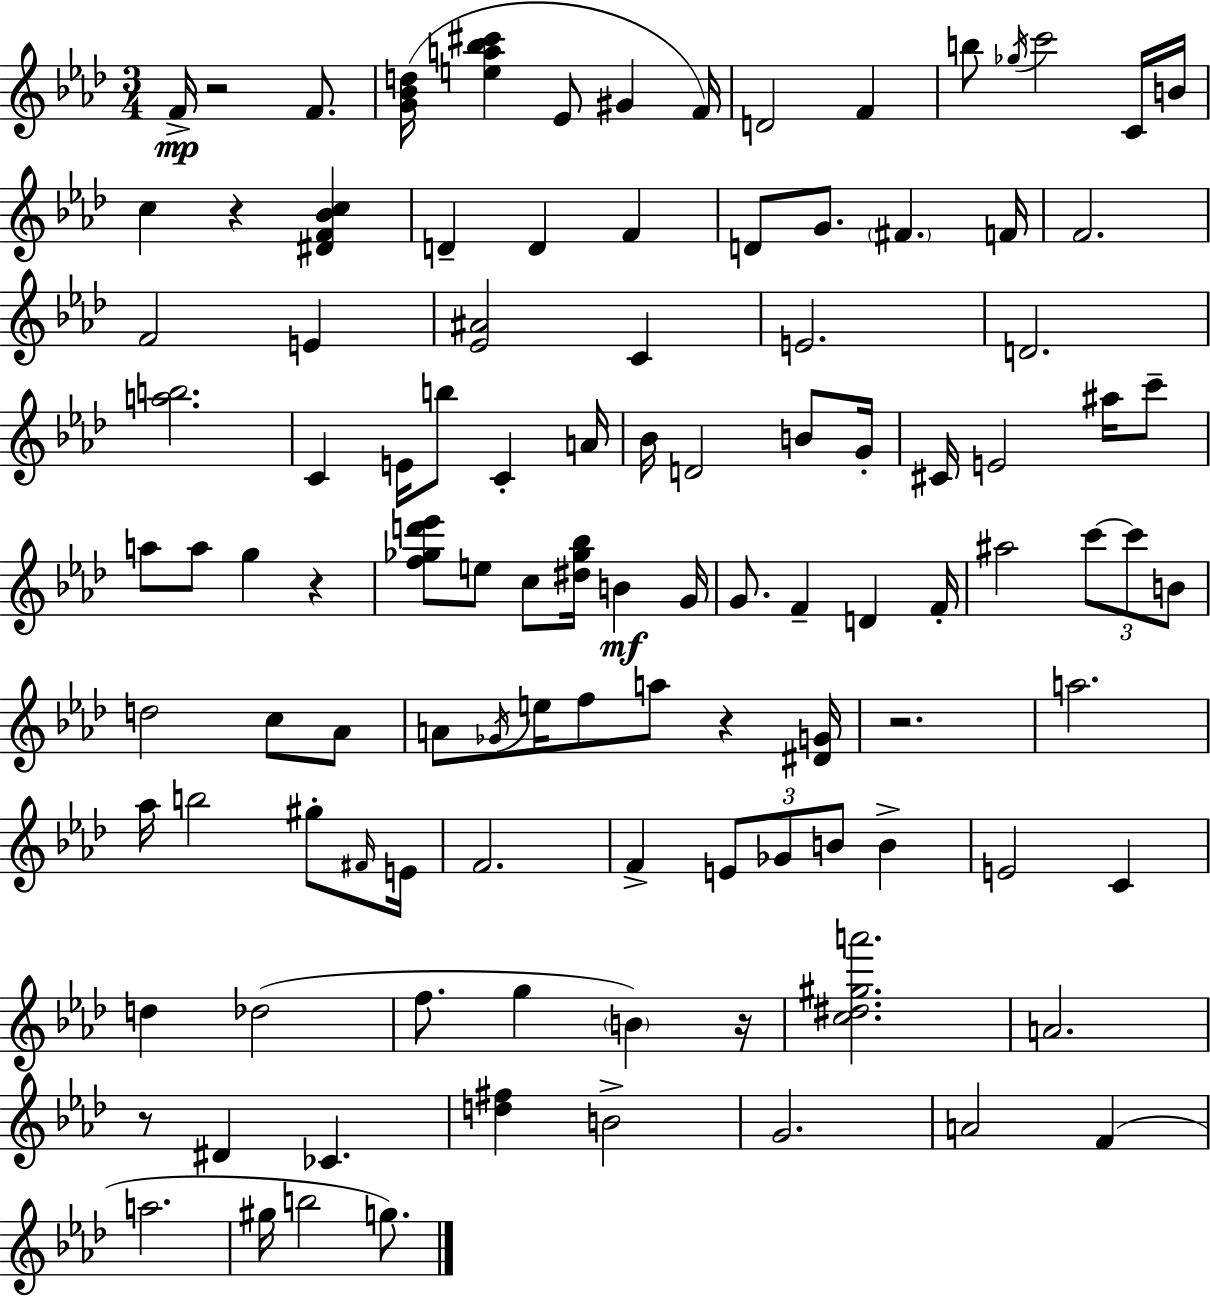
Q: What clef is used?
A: treble